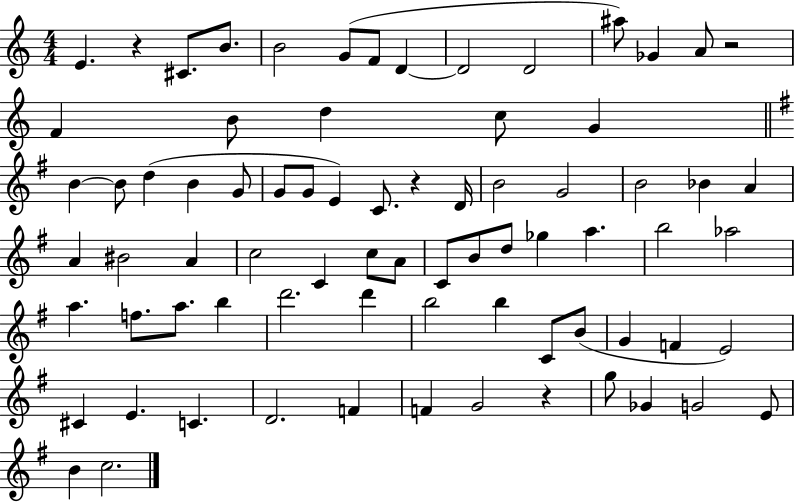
E4/q. R/q C#4/e. B4/e. B4/h G4/e F4/e D4/q D4/h D4/h A#5/e Gb4/q A4/e R/h F4/q B4/e D5/q C5/e G4/q B4/q B4/e D5/q B4/q G4/e G4/e G4/e E4/q C4/e. R/q D4/s B4/h G4/h B4/h Bb4/q A4/q A4/q B#4/h A4/q C5/h C4/q C5/e A4/e C4/e B4/e D5/e Gb5/q A5/q. B5/h Ab5/h A5/q. F5/e. A5/e. B5/q D6/h. D6/q B5/h B5/q C4/e B4/e G4/q F4/q E4/h C#4/q E4/q. C4/q. D4/h. F4/q F4/q G4/h R/q G5/e Gb4/q G4/h E4/e B4/q C5/h.